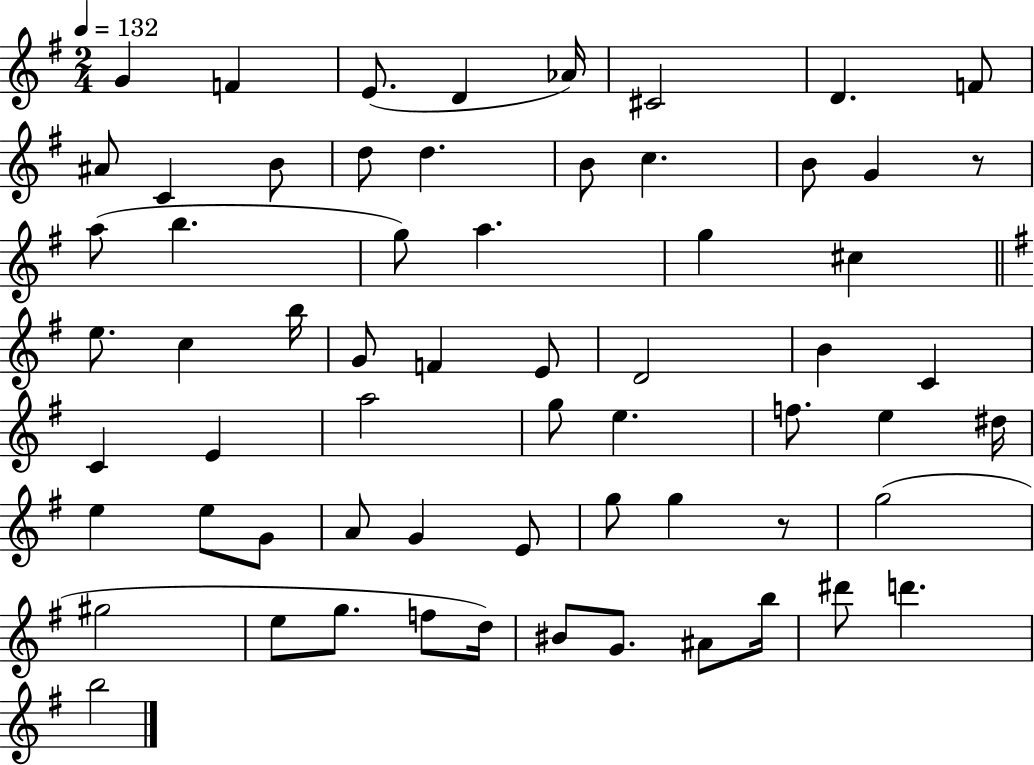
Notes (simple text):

G4/q F4/q E4/e. D4/q Ab4/s C#4/h D4/q. F4/e A#4/e C4/q B4/e D5/e D5/q. B4/e C5/q. B4/e G4/q R/e A5/e B5/q. G5/e A5/q. G5/q C#5/q E5/e. C5/q B5/s G4/e F4/q E4/e D4/h B4/q C4/q C4/q E4/q A5/h G5/e E5/q. F5/e. E5/q D#5/s E5/q E5/e G4/e A4/e G4/q E4/e G5/e G5/q R/e G5/h G#5/h E5/e G5/e. F5/e D5/s B#4/e G4/e. A#4/e B5/s D#6/e D6/q. B5/h